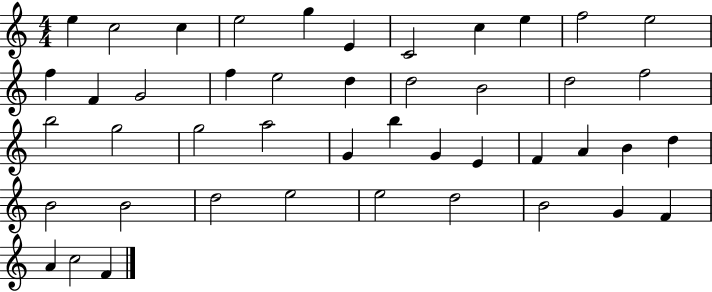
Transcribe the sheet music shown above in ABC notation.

X:1
T:
M:4/4
L:1/8
K:C
e2 c4 c2 | e4 g2 E2 | C4 c2 e2 | f4 e4 |
f2 F2 G4 | f2 e4 d2 | d4 B4 | d4 f4 |
b4 g4 | g4 a4 | G2 b2 G2 E2 | F2 A2 B2 d2 |
B4 B4 | d4 e4 | e4 d4 | B4 G2 F2 |
A2 c4 F2 |]